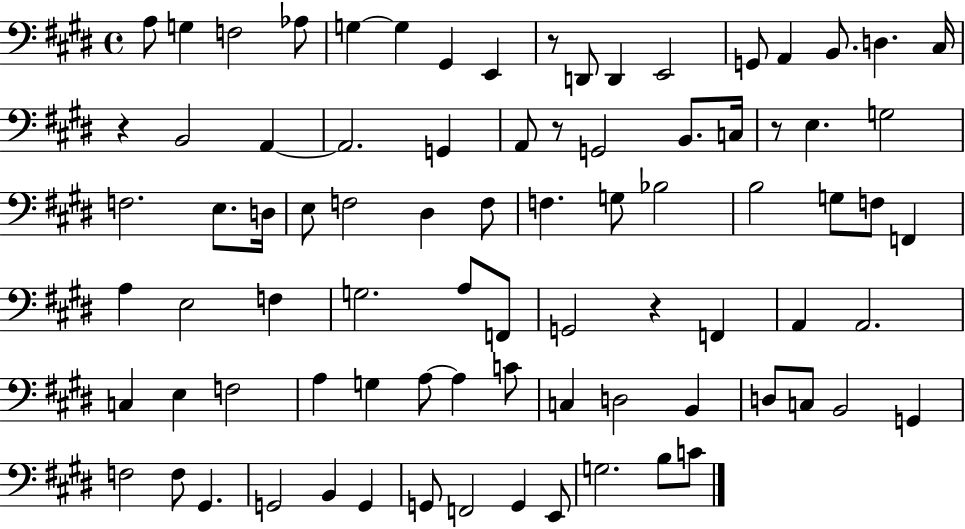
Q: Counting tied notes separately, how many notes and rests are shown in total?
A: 83